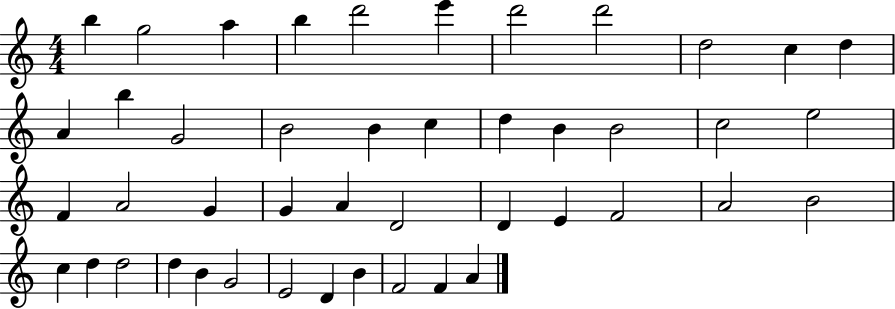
X:1
T:
M:4/4
L:1/8
K:C
b2 g4 a2 | b2 d'4 e'2 | d'4 d'4 | d4 c2 d2 |
A2 b2 G4 | B4 B2 c2 | d2 B2 B4 | c4 e4 |
F2 A4 G2 | G2 A2 D4 | D2 E2 F4 | A4 B4 |
c2 d2 d4 | d2 B2 G4 | E4 D2 B2 | F4 F2 A2 |]